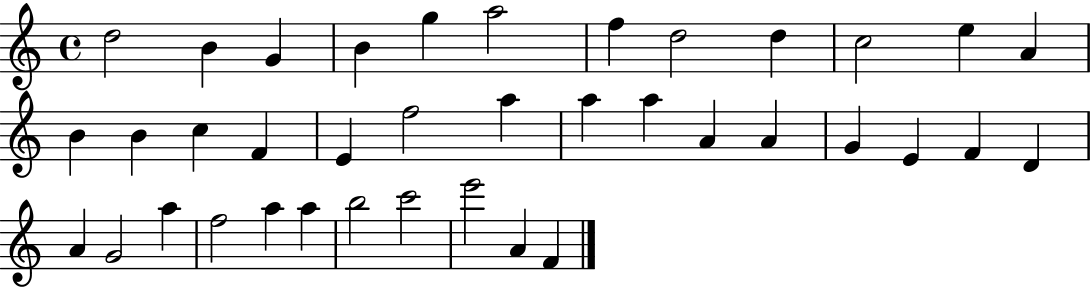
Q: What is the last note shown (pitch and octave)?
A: F4